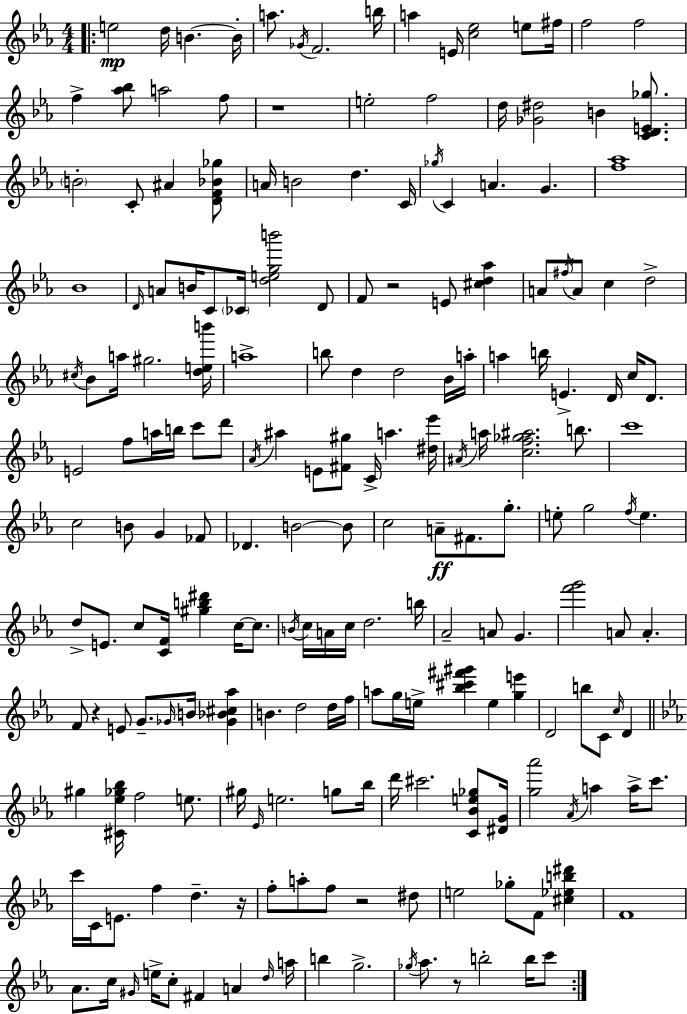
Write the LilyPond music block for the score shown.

{
  \clef treble
  \numericTimeSignature
  \time 4/4
  \key c \minor
  \repeat volta 2 { \bar ".|:" e''2\mp d''16 b'4.~ b'16-. | a''8. \acciaccatura { ges'16 } f'2. b''16 | a''4 e'16 <c'' ees''>2 e''8 fis''16 | f''2 f''2 | \break f''4-> <aes'' bes''>8 a''2 f''8 | r1 | e''2-. f''2 | d''16 <ges' dis''>2 b'4 <c' d' e' ges''>8. | \break \parenthesize b'2-. c'8-. ais'4 <d' f' bes' ges''>8 | a'16 b'2 d''4. c'16 | \acciaccatura { ges''16 } c'4 a'4. g'4. | <f'' aes''>1 | \break bes'1 | \grace { d'16 } a'8 b'16 c'8 \parenthesize ces'16 <d'' e'' g'' b'''>2 d'8 | f'8 r2 e'8 <cis'' d'' aes''>4 | a'8 \acciaccatura { fis''16 } a'8 c''4 d''2-> | \break \acciaccatura { cis''16 } bes'8 a''16 gis''2. <d'' e'' b'''>16 | a''1-> | b''8 d''4 d''2 bes'16 a''16-. | a''4 b''16 e'4.-> d'16 c''16 d'8. | \break e'2 f''8 a''16 b''16 c'''8 d'''8 | \acciaccatura { aes'16 } ais''4 e'8 <fis' gis''>8 c'16-> a''4. <dis'' ees'''>16 | \acciaccatura { ais'16 } a''16 <c'' f'' ges'' ais''>2. b''8. | c'''1 | \break c''2 b'8 g'4 fes'8 | des'4. b'2~ b'8 | c''2 a'8--\ff fis'8. g''8.-. | e''8-. g''2 \acciaccatura { f''16 } e''4. | \break d''8-> e'8. c''8 <c' f'>16 <gis'' b'' dis'''>4 c''16~ c''8. | \acciaccatura { b'16 } c''16 a'16 c''16 d''2. b''16 | aes'2-- a'8 g'4. | <f''' g'''>2 a'8 a'4.-. | \break f'8 r4 e'8 g'8.-- \grace { ges'16 } b'16 <ges' bes' cis'' aes''>4 | b'4. d''2 d''16 f''16 | a''8 g''16 e''16-> <bes'' cis''' fis''' gis'''>4 e''4 <g'' e'''>4 | d'2 b''8 c'8 \grace { c''16 } d'4 | \break \bar "||" \break \key c \minor gis''4 <cis' ees'' ges'' bes''>16 f''2 e''8. | gis''16 \grace { ees'16 } e''2. g''8 bes''16 | d'''16 cis'''2. <c' bes' e'' ges''>8 <dis' g'>16 | <g'' aes'''>2 \acciaccatura { aes'16 } a''4 a''16-> c'''8. | \break c'''16 c'16 e'8. f''4 d''4.-- r16 | f''8-. a''8-. f''8 r2 dis''8 | e''2 ges''8-. f'8 <cis'' ees'' b'' dis'''>4 | f'1 | \break aes'8. c''16 \grace { gis'16 } e''16-> c''8-. fis'4 a'4 \grace { d''16 } a''16 | b''4 g''2.-> | \acciaccatura { ges''16 } aes''8. r8 b''2-. b''16 c'''8 | }
}